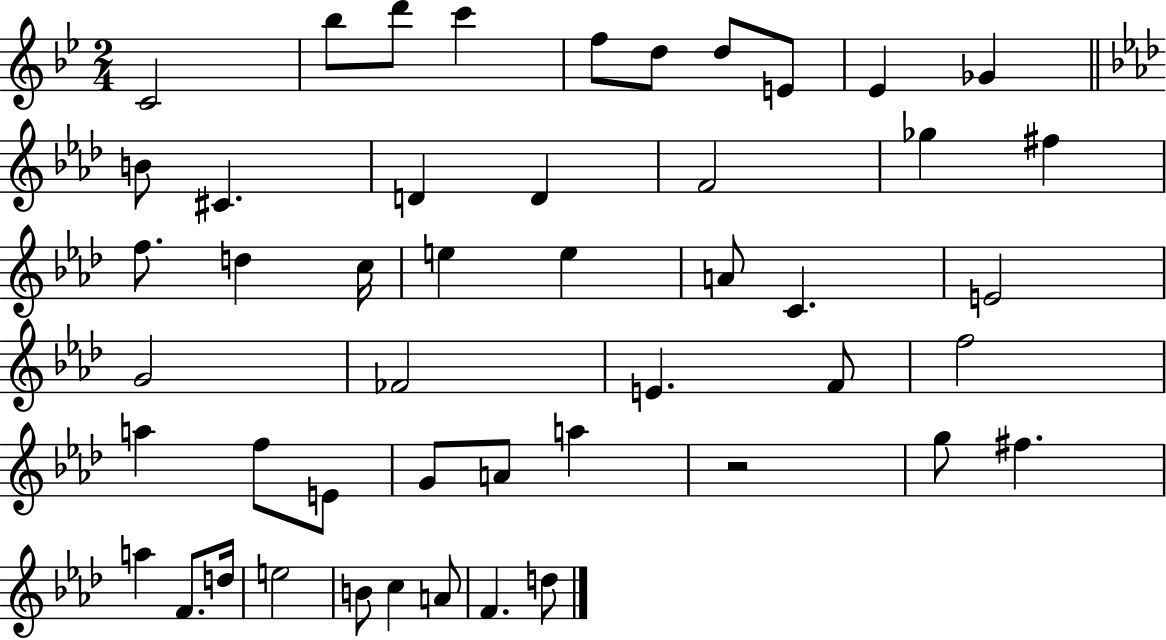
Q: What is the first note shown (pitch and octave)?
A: C4